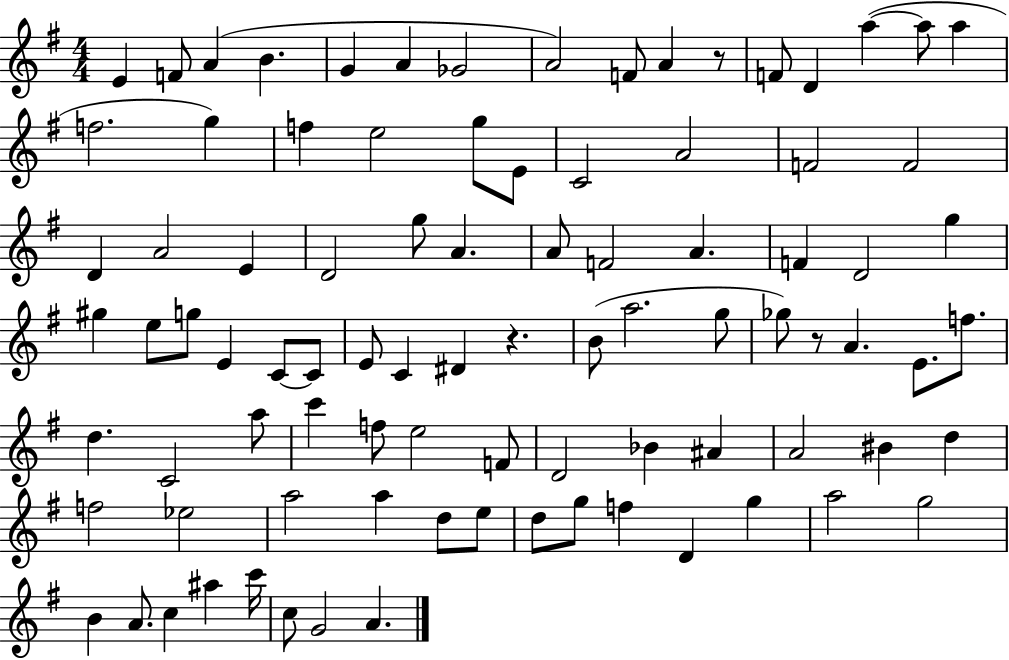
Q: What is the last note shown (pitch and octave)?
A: A4